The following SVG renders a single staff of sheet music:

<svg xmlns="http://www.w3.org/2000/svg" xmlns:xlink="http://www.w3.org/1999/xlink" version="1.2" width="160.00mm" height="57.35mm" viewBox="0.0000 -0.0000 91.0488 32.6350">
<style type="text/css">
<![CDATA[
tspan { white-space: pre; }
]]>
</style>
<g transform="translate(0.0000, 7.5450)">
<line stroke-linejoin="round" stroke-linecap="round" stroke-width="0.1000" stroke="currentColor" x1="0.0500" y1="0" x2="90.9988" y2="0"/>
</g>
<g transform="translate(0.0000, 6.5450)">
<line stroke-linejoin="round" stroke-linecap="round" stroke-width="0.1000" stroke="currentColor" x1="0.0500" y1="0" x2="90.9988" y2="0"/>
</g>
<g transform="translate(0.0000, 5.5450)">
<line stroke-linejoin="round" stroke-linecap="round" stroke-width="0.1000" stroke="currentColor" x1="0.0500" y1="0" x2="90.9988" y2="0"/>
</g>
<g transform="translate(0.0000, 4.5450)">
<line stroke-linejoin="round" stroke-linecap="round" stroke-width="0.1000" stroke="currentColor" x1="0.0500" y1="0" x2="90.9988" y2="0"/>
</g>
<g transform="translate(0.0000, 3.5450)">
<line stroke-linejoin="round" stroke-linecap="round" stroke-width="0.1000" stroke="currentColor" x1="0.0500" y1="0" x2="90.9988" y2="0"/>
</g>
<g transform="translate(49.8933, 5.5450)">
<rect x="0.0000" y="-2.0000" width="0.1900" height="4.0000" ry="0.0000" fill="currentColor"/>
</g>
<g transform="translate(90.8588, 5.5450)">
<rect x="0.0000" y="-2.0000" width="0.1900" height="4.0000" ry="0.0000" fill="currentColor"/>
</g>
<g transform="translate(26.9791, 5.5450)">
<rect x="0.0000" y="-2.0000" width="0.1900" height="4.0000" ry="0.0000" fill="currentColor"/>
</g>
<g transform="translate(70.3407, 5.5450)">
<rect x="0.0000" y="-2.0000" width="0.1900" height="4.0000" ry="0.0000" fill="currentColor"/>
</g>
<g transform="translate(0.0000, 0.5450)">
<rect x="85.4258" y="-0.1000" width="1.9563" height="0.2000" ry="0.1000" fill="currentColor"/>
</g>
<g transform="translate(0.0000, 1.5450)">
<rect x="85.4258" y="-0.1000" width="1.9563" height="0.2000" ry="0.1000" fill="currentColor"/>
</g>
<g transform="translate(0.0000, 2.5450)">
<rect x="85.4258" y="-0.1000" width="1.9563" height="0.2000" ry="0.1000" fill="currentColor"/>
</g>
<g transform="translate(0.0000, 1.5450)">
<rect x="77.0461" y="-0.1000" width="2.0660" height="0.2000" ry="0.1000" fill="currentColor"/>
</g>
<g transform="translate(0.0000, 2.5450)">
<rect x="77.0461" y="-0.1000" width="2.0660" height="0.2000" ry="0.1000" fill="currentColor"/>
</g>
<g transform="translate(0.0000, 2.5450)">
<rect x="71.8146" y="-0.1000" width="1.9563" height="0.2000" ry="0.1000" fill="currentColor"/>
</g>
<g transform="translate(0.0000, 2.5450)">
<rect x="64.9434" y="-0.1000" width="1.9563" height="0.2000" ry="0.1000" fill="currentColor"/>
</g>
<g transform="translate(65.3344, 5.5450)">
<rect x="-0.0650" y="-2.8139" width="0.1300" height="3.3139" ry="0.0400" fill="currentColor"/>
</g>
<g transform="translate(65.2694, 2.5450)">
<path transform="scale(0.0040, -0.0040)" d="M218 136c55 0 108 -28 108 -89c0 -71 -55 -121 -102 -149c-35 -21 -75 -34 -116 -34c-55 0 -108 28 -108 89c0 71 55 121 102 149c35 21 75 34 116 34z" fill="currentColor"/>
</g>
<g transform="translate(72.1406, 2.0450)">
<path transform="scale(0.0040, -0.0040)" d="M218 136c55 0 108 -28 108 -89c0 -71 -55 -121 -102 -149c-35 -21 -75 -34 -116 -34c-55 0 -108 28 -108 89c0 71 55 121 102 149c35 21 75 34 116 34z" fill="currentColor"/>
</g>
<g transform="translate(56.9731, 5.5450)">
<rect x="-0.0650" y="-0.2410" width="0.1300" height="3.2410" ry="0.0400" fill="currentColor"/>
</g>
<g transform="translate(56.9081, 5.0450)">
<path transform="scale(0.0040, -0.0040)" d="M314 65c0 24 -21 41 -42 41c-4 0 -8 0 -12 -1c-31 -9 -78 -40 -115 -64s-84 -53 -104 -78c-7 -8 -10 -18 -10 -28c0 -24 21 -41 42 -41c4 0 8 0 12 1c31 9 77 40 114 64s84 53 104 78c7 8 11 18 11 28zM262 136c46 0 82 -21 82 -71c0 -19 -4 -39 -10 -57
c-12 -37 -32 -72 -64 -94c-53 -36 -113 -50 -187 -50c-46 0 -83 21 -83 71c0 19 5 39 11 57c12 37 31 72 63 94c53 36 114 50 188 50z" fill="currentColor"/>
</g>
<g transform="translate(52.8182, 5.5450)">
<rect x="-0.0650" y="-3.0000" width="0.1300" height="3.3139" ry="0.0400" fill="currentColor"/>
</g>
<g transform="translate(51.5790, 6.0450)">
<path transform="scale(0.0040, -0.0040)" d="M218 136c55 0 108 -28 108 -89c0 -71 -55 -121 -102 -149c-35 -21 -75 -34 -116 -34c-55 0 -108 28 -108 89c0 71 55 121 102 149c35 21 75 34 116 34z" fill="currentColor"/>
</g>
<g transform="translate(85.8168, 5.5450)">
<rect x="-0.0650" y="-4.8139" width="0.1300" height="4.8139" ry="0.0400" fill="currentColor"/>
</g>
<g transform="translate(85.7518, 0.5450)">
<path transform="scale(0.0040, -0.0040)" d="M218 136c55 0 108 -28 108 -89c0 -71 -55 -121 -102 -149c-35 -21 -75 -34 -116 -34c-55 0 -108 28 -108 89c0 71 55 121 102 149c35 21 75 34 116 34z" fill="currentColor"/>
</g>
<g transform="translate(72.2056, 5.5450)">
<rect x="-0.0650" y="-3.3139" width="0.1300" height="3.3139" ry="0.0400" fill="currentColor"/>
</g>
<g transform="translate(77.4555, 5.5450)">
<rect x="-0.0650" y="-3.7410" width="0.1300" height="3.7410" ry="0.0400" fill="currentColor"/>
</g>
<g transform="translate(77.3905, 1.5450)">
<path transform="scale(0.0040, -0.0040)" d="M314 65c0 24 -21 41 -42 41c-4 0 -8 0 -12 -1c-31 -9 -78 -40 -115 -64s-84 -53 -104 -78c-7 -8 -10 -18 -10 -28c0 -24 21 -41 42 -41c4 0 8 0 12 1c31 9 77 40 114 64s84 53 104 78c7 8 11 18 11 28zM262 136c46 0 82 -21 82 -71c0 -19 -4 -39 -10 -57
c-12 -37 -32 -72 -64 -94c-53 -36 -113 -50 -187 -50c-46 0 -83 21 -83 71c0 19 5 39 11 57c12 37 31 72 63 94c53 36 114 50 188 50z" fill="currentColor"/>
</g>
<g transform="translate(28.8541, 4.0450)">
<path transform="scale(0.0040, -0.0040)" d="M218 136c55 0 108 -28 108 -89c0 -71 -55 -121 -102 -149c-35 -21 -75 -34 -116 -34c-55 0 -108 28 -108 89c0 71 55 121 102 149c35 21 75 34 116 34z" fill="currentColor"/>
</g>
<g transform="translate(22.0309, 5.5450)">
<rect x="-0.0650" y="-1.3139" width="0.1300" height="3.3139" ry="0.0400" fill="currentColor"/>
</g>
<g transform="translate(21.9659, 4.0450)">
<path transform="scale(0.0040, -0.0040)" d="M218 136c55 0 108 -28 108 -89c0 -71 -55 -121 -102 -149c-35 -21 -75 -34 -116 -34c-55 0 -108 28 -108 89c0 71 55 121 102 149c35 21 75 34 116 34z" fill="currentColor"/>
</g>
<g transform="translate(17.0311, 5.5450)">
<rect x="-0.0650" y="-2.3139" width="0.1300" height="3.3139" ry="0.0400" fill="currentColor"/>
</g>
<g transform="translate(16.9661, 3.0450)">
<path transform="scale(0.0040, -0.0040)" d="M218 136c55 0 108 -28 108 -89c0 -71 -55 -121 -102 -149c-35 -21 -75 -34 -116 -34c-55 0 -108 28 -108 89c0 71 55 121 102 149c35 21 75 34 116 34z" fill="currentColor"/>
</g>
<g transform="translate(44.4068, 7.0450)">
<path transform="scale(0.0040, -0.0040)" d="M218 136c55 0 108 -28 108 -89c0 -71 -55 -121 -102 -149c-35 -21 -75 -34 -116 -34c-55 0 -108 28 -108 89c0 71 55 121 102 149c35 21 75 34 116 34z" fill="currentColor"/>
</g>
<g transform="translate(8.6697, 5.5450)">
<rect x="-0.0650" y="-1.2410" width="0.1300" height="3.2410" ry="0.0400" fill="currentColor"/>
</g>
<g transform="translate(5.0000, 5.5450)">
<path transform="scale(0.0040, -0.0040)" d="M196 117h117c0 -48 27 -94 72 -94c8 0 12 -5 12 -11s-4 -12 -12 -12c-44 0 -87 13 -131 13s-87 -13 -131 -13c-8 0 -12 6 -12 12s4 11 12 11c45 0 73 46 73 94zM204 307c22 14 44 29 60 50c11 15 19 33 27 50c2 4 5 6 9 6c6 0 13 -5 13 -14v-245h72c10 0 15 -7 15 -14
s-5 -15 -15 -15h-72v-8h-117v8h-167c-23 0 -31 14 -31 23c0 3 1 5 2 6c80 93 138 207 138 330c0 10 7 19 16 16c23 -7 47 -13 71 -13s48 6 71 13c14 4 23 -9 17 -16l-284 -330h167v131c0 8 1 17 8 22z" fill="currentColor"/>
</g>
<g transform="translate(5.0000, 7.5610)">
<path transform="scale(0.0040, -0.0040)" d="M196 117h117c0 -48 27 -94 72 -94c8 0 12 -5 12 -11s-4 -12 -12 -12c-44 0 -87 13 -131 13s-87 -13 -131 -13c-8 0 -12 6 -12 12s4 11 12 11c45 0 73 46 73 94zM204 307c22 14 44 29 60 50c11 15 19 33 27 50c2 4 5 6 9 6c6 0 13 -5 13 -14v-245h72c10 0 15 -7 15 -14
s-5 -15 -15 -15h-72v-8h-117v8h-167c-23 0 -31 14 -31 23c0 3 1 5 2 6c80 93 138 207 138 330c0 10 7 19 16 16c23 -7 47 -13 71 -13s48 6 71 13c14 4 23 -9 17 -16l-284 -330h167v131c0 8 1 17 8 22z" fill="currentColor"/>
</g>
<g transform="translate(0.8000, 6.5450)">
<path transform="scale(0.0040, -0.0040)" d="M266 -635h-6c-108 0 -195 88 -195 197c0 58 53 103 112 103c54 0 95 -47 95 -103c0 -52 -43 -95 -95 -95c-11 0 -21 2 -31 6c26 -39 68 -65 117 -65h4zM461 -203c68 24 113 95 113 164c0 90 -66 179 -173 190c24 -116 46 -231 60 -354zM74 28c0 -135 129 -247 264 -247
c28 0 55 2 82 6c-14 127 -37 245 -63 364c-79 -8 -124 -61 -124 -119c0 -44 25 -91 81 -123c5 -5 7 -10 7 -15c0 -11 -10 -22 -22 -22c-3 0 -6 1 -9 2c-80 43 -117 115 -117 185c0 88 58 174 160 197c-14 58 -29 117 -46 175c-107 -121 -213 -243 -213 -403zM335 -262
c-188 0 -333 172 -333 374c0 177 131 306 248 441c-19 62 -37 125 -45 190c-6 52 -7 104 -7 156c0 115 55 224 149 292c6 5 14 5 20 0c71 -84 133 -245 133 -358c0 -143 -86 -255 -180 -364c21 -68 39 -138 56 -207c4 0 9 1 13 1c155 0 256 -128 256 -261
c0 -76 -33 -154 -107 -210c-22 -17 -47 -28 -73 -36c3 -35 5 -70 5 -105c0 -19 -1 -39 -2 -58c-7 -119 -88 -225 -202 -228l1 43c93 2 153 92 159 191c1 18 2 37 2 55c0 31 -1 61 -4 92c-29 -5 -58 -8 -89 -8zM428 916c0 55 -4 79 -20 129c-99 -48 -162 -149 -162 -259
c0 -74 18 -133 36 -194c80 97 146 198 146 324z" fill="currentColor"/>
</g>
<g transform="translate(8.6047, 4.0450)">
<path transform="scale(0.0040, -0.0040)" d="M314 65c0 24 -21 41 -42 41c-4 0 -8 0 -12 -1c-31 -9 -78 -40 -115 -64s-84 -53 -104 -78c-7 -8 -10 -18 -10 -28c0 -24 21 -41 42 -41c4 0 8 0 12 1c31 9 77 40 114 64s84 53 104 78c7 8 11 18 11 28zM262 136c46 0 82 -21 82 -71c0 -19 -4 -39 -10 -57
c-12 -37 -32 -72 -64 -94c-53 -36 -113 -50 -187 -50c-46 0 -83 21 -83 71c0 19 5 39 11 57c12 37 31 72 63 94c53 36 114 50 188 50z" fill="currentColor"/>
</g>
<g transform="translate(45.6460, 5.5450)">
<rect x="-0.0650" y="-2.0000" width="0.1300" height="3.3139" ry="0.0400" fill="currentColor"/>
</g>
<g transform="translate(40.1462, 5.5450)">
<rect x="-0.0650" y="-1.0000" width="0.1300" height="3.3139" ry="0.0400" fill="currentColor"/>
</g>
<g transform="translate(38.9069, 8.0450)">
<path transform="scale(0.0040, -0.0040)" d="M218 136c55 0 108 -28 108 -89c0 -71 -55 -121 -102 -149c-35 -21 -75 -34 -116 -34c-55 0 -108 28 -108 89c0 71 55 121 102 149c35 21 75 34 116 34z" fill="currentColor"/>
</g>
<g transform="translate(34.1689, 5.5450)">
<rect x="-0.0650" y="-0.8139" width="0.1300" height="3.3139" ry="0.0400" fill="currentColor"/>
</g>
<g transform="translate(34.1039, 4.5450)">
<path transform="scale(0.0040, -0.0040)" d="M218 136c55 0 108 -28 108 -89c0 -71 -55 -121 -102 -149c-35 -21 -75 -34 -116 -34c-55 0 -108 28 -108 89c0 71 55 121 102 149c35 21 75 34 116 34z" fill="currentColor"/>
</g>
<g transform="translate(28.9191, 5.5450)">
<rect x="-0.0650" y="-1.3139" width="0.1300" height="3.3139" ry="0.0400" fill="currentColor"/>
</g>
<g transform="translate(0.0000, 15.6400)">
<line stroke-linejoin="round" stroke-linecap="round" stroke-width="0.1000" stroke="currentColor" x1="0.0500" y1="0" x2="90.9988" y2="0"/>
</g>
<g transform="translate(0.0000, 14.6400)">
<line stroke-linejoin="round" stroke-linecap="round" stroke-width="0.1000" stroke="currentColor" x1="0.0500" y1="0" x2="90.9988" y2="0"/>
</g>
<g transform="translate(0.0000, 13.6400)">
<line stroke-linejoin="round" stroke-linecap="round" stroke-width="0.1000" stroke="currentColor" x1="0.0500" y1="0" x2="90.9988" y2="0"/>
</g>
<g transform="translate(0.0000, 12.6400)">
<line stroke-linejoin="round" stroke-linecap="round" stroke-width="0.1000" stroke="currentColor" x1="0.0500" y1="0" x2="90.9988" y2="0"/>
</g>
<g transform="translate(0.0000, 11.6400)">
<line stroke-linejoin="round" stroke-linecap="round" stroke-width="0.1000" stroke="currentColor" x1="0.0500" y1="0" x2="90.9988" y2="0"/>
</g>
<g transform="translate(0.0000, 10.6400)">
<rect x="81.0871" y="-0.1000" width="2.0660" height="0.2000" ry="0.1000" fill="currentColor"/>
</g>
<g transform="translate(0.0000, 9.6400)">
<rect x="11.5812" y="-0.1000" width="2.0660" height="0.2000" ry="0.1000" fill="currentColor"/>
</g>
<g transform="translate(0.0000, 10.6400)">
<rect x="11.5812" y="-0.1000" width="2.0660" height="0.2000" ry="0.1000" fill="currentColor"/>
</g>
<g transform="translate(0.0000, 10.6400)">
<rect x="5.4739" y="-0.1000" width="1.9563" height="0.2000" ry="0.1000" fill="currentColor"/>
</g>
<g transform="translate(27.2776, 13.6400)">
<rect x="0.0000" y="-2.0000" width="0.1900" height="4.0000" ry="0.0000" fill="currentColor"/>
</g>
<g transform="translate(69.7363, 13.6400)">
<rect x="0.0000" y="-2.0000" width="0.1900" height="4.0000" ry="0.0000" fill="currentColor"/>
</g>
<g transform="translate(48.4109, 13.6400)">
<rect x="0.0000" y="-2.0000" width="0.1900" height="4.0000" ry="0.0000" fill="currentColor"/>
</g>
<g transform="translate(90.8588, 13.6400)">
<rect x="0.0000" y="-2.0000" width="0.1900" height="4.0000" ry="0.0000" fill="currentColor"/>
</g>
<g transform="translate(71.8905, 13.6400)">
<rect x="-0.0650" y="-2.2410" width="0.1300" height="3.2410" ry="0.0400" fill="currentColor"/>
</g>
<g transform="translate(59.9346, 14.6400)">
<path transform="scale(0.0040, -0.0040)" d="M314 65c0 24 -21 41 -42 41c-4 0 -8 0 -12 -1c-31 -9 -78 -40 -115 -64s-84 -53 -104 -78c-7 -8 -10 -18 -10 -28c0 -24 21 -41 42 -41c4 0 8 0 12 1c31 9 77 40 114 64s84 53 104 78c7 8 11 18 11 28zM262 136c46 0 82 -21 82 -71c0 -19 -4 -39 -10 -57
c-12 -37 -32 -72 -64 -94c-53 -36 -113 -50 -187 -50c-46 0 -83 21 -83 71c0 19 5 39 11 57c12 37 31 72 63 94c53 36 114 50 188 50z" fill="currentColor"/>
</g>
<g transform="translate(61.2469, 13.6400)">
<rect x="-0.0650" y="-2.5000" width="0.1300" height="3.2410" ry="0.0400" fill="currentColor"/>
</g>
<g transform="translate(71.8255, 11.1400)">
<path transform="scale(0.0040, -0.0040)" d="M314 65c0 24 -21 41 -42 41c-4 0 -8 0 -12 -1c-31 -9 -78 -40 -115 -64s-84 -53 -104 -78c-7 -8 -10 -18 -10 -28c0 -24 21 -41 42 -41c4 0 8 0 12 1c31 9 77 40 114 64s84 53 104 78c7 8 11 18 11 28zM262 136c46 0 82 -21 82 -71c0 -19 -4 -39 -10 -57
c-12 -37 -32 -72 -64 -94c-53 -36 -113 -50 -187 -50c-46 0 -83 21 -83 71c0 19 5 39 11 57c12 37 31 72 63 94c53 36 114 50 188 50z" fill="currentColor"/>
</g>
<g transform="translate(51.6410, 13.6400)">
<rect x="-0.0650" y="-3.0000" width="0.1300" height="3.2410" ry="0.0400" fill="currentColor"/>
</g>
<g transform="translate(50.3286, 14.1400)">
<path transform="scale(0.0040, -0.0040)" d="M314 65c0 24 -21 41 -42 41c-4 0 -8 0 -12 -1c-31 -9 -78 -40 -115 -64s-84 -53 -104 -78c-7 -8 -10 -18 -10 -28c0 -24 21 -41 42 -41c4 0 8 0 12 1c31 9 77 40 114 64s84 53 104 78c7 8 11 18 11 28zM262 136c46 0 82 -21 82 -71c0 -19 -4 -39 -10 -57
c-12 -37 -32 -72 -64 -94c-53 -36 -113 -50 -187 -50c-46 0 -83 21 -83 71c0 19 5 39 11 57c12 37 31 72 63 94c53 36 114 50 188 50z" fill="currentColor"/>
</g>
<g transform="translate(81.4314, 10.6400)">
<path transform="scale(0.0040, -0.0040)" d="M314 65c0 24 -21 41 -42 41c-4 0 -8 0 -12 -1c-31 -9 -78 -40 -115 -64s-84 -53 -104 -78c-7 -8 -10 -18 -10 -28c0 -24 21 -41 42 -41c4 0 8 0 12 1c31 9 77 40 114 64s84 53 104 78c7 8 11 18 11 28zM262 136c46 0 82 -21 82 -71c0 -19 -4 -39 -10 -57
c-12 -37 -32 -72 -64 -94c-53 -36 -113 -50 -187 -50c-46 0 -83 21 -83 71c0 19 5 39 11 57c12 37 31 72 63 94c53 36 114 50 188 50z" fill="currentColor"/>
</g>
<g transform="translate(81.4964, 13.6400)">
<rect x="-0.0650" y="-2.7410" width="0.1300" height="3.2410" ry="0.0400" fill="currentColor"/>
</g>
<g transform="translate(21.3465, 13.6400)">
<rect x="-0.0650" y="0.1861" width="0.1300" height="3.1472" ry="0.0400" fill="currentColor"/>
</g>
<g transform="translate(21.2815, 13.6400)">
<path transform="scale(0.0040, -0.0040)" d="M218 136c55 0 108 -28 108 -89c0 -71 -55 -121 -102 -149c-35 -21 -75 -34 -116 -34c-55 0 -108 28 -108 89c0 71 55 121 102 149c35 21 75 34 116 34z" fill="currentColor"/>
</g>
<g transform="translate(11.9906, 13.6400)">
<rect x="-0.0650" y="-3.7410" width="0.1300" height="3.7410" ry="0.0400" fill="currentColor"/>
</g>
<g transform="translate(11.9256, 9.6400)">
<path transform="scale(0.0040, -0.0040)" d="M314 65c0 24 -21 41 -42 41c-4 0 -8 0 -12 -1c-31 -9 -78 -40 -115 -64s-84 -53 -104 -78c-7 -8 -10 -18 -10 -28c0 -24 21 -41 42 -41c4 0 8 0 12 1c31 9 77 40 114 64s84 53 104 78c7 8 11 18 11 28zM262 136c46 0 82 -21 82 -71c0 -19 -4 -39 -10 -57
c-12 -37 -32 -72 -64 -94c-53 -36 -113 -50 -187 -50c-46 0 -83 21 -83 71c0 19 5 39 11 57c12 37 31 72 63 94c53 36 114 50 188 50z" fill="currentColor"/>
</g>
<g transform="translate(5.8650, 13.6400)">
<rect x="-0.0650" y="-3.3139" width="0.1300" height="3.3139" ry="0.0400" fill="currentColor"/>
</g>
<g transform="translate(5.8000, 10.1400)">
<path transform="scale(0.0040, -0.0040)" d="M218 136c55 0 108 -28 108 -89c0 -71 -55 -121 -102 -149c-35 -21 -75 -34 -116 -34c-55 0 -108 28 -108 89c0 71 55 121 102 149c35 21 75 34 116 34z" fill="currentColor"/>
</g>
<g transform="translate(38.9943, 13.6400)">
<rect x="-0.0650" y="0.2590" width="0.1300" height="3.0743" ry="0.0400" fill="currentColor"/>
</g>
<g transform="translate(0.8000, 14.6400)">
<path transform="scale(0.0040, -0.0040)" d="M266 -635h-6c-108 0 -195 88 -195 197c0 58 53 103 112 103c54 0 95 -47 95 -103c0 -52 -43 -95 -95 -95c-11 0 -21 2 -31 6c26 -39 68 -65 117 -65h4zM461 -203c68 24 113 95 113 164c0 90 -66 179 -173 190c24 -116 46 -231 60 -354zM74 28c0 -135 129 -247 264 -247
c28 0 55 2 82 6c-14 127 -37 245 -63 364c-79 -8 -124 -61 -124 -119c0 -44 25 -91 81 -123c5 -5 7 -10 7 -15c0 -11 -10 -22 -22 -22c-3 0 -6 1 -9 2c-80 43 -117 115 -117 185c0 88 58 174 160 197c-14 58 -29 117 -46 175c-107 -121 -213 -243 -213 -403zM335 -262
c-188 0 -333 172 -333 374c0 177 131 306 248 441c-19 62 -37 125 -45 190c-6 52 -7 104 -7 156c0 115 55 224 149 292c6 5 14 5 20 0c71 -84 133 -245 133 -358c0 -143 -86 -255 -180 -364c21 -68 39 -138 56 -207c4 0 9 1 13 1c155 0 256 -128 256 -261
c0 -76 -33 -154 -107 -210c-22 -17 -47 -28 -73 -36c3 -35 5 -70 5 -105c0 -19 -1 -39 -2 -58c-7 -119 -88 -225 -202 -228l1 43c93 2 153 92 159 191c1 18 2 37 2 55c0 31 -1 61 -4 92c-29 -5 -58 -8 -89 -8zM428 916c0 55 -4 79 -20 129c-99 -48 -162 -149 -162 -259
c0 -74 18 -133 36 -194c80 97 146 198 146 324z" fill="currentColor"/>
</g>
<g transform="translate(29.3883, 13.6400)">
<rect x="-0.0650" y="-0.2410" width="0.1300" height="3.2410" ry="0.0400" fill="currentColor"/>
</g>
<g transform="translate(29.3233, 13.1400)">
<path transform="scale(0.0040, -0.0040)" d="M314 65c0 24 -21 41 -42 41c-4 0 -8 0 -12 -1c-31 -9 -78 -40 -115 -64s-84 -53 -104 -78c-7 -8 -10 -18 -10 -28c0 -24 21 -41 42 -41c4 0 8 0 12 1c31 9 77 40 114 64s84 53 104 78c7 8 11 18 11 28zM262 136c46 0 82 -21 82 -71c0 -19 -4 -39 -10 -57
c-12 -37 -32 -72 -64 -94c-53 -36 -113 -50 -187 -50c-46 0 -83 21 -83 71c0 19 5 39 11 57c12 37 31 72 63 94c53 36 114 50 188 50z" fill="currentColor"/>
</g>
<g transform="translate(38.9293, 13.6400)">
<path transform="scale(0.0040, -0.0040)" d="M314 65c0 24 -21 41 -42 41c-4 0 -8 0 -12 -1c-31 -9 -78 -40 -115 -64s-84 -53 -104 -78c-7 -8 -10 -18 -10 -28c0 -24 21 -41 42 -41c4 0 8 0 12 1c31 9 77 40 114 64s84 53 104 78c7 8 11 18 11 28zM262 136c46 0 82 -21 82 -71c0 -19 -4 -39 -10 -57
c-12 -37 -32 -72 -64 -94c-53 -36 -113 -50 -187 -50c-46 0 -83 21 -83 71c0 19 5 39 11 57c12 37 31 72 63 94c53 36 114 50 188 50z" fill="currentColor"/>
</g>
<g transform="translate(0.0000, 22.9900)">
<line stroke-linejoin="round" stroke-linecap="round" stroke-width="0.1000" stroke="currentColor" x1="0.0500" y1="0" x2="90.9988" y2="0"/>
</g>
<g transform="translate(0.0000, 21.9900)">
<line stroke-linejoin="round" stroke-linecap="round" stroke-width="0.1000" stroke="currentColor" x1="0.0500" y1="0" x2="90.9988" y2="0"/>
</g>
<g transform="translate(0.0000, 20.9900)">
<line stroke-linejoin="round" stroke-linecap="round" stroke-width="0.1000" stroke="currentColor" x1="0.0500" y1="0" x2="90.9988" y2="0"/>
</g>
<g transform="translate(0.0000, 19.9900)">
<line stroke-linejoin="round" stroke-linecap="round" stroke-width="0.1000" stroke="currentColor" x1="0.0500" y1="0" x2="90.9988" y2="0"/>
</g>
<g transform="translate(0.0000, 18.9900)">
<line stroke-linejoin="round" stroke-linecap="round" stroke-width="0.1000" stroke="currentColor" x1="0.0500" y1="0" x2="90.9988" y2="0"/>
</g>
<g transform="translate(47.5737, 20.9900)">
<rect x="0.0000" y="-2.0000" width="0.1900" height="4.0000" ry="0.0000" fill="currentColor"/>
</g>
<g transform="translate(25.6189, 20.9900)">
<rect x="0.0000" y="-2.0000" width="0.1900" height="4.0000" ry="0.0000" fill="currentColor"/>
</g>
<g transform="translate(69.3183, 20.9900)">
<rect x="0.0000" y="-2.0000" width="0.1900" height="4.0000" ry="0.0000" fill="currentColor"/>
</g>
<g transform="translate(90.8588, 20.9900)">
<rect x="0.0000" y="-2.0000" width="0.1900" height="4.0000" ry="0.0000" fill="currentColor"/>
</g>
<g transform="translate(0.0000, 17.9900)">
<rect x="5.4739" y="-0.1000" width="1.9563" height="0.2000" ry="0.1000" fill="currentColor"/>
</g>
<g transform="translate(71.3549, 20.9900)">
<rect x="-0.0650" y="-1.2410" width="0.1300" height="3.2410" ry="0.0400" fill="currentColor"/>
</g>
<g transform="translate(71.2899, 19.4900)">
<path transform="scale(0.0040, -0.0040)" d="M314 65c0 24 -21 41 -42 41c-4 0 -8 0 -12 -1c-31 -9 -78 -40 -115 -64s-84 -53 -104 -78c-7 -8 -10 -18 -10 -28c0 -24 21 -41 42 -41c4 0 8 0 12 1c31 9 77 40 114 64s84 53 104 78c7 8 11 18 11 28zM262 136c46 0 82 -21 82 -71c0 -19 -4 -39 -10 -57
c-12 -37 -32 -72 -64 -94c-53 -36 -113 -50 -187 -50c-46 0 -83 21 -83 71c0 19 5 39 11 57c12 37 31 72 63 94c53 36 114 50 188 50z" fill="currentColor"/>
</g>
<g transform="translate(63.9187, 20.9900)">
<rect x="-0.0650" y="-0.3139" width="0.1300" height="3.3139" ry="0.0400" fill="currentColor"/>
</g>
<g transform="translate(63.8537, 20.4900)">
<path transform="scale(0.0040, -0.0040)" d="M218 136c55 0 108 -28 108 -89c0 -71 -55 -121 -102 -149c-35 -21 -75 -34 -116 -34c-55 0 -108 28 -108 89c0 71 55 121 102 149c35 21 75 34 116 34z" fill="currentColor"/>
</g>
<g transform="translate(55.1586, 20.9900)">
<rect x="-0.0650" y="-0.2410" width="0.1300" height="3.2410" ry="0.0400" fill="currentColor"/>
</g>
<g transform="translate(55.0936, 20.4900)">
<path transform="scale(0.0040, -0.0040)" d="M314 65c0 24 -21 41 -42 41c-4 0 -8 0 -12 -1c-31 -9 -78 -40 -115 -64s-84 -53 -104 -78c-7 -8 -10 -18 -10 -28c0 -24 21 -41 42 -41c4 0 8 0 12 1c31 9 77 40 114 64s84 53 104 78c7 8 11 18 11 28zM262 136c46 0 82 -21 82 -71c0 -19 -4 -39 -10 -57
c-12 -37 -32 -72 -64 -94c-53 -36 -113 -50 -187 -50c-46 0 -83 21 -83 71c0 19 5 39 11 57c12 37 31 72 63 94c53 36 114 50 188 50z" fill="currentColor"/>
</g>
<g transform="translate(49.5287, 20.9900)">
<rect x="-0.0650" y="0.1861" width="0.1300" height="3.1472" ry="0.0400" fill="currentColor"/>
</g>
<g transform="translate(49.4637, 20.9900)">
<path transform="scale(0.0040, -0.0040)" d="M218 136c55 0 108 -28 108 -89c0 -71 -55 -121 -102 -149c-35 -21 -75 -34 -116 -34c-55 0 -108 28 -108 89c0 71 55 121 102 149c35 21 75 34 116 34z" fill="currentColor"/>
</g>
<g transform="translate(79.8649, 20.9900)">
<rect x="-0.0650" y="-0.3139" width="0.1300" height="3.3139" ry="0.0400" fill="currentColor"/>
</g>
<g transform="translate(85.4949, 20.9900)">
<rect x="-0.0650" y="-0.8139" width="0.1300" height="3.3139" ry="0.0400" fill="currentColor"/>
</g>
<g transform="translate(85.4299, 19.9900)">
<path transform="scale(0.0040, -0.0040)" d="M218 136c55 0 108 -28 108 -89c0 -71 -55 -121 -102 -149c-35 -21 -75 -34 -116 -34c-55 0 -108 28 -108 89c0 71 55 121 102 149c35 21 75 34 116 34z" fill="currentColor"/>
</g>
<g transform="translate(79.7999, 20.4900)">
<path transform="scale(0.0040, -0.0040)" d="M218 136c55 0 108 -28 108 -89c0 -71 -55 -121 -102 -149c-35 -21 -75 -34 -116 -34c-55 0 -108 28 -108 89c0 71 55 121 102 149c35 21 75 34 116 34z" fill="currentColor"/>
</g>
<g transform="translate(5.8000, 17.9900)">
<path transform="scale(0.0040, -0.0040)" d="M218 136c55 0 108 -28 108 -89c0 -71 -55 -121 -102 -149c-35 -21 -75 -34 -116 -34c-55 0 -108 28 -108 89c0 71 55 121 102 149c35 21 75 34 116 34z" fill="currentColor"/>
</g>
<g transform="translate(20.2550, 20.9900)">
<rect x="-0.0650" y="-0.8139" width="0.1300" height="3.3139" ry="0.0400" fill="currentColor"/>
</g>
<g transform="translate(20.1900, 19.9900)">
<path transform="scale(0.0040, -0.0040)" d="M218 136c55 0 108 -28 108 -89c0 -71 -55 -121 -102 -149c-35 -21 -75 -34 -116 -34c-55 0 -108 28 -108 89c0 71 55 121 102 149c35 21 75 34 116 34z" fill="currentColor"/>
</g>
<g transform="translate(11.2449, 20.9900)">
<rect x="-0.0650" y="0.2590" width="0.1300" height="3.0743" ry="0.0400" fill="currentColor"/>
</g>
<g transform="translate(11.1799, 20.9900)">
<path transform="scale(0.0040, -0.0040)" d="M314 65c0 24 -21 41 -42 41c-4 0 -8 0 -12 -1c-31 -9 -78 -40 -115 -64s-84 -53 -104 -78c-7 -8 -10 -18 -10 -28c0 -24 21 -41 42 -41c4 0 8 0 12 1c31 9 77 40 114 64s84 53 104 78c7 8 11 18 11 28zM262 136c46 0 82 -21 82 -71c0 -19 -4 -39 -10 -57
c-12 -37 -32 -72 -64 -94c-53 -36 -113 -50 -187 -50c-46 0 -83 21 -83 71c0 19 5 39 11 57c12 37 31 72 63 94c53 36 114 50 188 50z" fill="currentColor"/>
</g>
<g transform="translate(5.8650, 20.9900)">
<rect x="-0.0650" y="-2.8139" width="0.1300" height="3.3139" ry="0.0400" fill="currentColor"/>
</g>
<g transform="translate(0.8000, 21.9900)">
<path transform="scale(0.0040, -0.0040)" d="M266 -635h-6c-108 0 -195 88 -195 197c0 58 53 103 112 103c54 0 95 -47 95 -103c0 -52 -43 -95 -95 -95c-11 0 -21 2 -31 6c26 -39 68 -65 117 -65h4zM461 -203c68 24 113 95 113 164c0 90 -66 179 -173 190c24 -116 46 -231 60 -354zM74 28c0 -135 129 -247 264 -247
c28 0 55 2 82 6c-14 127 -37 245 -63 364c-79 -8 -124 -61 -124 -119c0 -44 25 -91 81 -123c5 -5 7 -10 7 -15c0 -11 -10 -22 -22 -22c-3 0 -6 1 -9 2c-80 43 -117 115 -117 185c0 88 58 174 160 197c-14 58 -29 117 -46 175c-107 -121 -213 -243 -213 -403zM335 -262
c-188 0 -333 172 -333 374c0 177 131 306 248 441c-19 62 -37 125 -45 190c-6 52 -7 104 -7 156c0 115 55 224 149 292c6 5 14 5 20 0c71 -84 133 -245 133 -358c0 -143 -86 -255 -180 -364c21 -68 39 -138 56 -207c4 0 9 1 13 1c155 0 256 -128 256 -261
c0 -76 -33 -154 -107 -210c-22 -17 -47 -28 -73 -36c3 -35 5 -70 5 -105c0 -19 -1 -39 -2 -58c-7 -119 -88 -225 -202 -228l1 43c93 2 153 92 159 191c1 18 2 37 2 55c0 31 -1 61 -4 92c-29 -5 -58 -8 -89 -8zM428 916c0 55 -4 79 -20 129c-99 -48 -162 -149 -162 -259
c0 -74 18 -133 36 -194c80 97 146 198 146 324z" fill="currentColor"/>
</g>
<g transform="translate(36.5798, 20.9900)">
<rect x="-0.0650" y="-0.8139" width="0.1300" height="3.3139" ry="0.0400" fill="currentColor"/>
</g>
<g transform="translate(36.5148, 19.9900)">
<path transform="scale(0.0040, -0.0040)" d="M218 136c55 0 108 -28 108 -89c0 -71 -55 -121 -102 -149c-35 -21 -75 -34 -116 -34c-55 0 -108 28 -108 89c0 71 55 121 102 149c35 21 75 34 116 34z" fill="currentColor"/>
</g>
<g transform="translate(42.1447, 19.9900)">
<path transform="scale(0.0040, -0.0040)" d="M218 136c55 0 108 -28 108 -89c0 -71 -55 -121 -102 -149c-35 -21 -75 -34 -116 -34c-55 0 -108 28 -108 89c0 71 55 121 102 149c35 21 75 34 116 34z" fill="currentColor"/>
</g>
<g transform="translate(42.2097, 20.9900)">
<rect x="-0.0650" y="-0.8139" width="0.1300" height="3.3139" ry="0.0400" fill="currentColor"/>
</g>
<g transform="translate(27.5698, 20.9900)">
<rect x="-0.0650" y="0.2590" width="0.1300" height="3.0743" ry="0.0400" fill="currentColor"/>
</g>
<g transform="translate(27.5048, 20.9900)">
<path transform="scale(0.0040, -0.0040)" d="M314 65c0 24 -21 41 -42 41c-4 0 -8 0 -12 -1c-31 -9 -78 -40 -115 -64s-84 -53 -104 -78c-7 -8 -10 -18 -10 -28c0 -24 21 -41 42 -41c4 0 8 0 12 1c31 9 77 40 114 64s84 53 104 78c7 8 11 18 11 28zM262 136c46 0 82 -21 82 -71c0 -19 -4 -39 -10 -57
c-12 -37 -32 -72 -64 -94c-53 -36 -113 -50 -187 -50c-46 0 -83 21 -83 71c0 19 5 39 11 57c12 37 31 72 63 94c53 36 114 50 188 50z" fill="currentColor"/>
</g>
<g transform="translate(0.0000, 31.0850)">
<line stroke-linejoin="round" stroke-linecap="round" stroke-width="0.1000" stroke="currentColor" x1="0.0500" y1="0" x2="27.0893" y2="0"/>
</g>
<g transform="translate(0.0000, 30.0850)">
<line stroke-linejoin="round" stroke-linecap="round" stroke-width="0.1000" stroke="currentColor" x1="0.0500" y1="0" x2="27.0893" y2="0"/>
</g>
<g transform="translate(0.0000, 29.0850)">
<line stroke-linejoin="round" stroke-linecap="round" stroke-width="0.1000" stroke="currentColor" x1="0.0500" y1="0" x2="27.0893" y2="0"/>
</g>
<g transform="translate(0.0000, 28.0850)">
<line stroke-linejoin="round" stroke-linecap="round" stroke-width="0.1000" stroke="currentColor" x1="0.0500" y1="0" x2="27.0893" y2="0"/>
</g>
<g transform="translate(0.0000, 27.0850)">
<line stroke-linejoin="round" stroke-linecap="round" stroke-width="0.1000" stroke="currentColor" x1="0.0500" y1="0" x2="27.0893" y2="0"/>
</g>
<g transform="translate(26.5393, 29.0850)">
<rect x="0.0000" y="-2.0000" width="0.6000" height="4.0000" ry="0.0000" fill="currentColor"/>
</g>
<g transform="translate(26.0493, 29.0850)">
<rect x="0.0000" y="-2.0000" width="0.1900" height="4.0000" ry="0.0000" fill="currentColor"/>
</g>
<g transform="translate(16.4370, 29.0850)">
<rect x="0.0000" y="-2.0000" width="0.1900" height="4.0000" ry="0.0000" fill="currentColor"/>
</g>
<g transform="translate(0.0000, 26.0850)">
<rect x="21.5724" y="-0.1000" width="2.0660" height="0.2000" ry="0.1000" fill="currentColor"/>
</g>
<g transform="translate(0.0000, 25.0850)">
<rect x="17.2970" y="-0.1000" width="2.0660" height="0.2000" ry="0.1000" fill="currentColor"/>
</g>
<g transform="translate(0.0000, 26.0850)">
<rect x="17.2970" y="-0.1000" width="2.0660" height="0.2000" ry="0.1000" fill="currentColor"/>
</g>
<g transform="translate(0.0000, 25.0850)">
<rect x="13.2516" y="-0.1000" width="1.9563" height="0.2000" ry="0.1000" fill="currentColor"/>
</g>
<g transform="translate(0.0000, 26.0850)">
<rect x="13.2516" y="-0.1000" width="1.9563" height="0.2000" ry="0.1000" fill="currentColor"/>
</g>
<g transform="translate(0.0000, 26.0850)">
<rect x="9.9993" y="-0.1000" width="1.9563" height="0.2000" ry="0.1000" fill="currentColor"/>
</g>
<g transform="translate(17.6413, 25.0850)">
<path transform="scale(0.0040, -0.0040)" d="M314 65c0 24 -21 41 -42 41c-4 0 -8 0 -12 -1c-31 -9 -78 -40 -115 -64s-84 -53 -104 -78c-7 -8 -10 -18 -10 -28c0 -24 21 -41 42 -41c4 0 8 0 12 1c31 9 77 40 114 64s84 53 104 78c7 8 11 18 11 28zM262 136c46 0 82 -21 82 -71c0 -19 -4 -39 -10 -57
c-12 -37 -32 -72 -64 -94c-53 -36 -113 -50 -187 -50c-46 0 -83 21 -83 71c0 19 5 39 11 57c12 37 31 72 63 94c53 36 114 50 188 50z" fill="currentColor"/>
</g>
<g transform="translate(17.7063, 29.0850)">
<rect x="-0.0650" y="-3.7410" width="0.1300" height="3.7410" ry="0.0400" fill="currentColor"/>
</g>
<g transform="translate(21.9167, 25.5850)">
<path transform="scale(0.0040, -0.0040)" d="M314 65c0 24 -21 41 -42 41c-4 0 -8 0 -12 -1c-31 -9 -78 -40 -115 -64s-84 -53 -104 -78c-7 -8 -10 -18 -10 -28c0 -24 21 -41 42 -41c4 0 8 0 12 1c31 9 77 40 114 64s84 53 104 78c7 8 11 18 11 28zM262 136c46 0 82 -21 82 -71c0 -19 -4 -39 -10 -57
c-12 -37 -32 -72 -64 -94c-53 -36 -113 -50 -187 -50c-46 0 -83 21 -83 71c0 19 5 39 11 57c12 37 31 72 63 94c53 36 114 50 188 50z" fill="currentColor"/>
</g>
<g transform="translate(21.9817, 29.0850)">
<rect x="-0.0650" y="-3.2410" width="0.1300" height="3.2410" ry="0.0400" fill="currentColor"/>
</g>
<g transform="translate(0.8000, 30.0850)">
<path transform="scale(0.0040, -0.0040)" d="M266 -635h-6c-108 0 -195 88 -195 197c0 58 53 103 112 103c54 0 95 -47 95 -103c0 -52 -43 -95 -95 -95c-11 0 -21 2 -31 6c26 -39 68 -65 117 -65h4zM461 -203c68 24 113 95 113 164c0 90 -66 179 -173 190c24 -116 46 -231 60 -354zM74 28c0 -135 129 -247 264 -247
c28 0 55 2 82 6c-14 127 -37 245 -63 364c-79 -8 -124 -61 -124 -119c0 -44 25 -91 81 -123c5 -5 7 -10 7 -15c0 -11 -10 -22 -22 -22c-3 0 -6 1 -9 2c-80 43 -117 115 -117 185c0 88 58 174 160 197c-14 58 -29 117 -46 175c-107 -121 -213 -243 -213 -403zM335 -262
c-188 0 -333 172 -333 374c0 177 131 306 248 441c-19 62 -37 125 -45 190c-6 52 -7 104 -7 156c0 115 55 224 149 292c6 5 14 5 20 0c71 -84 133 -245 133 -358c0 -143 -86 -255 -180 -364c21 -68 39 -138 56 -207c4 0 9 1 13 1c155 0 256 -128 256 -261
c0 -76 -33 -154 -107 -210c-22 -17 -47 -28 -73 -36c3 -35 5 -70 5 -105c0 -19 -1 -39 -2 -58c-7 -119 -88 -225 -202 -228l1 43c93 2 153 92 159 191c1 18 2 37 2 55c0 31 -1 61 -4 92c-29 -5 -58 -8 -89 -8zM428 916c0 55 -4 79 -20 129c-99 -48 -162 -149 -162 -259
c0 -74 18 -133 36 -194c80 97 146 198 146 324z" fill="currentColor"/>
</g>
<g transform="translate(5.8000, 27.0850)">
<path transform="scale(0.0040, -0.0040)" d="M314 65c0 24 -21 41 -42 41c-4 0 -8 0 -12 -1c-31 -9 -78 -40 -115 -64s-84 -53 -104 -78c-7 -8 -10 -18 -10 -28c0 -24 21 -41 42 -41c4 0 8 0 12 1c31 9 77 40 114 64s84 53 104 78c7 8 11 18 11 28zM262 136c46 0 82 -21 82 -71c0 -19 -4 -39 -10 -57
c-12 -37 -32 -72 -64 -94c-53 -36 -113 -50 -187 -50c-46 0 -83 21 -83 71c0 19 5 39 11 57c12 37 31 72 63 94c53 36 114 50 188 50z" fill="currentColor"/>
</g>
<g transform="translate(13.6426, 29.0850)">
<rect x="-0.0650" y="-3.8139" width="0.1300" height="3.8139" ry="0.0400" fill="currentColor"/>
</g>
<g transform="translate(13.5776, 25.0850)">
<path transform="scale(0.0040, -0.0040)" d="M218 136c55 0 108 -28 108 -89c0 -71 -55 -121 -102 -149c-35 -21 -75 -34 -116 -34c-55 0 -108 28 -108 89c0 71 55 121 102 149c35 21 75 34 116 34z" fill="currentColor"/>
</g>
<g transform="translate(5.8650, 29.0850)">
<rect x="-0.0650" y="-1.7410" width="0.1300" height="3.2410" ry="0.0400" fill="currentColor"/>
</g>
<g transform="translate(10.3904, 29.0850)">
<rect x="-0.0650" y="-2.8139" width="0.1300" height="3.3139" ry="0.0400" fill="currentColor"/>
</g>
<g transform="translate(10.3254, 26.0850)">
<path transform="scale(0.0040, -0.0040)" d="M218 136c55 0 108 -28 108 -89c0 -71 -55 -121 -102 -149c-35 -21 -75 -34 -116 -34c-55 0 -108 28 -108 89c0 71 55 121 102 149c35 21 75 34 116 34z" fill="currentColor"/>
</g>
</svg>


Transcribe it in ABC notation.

X:1
T:
M:4/4
L:1/8
K:C
e4 g2 e2 | e2 d2 D2 F2 | A2 c4 a2 | b2 c'4 e'2 |
b2 c'4 B2 | c4 B4 | A4 G4 | g4 a4 |
a2 B4 d2 | B4 d2 d2 | B2 c4 c2 | e4 c2 d2 |
f4 a2 c'2 | c'4 b4 |]